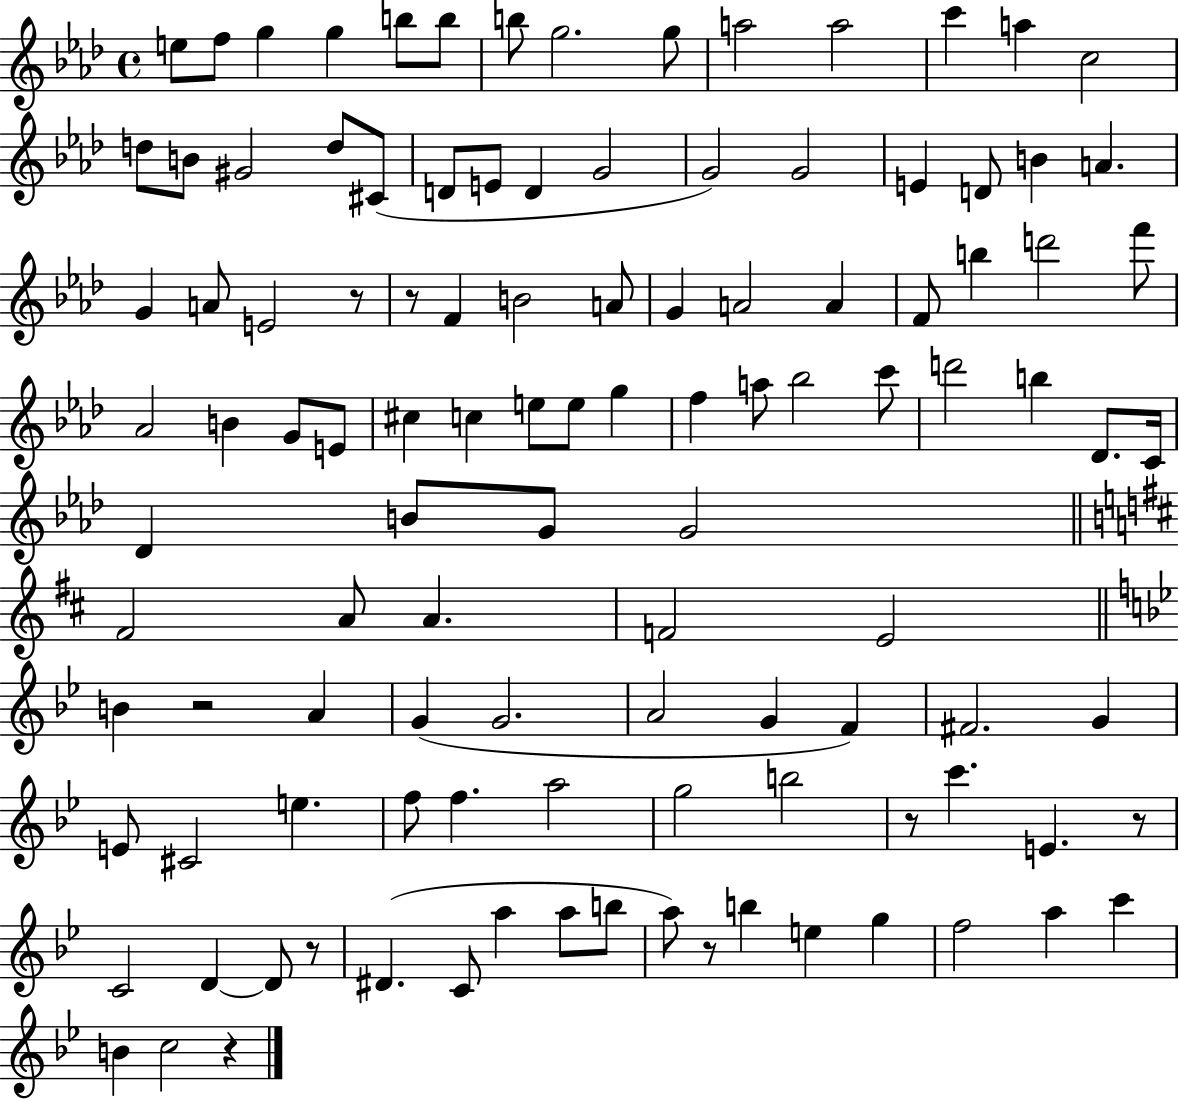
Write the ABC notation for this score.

X:1
T:
M:C
L:1/8
K:Ab
=e f g2 g2 =b =b | =b g6 g | =a4 =a4 | c'2 =a2 c4 |
=d =B ^G4 =d (^C | =D =E =D2 G4 | G4) G4 | =E2 =D =B2 =A3 |
G2 =A =E4 z | z F2 =B4 =A | G2 =A4 =A2 | F =b2 =d'4 f' |
A4 =B2 G =E | ^c2 =c2 =e =e g2 | f2 =a b4 c' | =d'4 =b2 _D3/2 C/2 |
D2 =B G G4 ||
K:Bm
F4 A A3 | =F4 E4 ||
K:Bb
=B2 z4 A2 | (G2 G6 | A4 G2 F2) | ^F6 G2 |
=E ^C4 =e3 | f f3 a4 | g4 =b4 | z c'3 =E3 z |
C4 D2- D z | (^D3 C a2 a =b | a) z =b2 =e2 g2 | f4 a2 c'2 |
=B2 c4 z2 |]